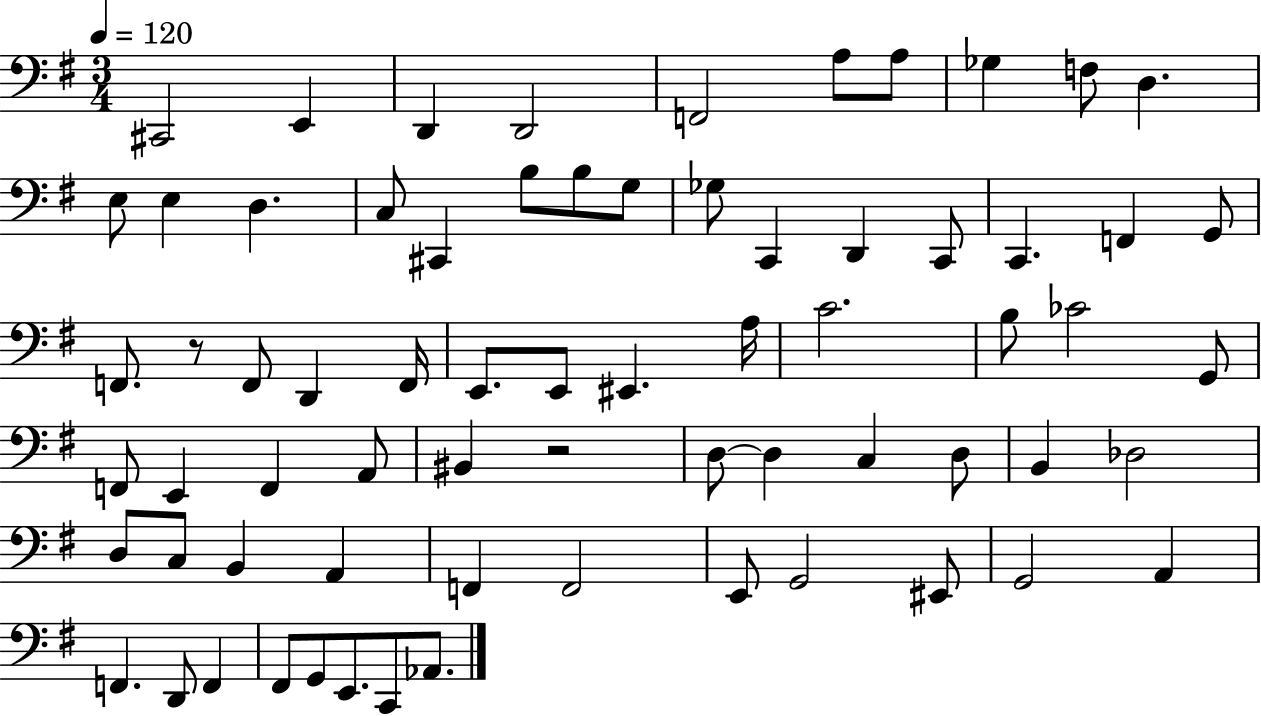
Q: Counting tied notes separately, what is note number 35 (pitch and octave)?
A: B3